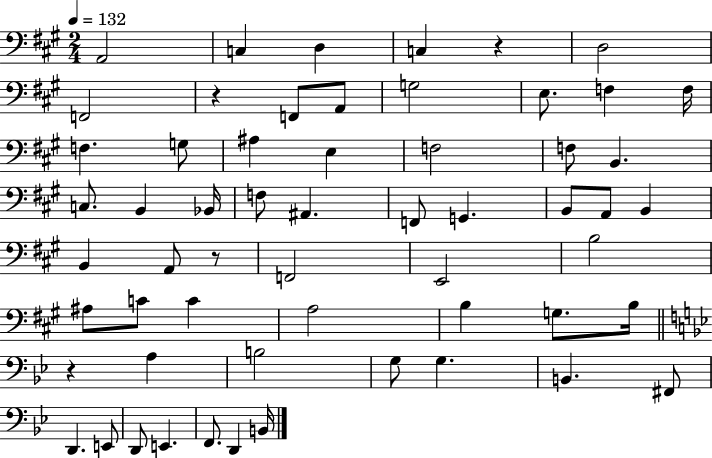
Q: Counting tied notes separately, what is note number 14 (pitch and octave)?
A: G3